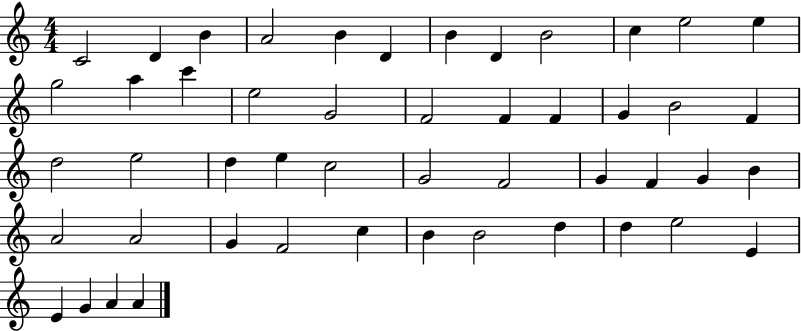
X:1
T:
M:4/4
L:1/8
K:C
C4 D2 B2 | A4 B2 D2 | B2 D2 B4 | c2 e4 e2 |
g4 a2 c'2 | e4 G4 | F4 F2 F2 | G2 B4 F2 |
d4 e4 | d2 e2 c4 | G4 F4 | G2 F2 G2 B2 |
A4 A4 | G2 F4 c2 | B2 B4 d2 | d2 e4 E2 |
E2 G2 A2 A2 |]